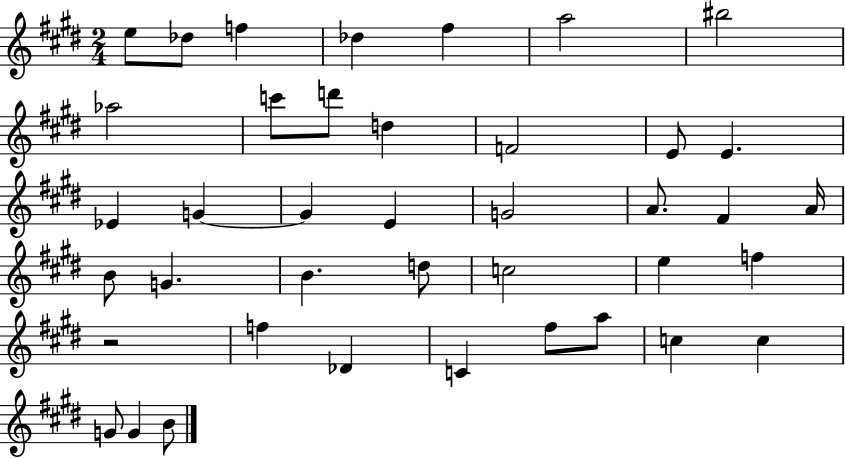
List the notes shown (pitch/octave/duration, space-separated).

E5/e Db5/e F5/q Db5/q F#5/q A5/h B#5/h Ab5/h C6/e D6/e D5/q F4/h E4/e E4/q. Eb4/q G4/q G4/q E4/q G4/h A4/e. F#4/q A4/s B4/e G4/q. B4/q. D5/e C5/h E5/q F5/q R/h F5/q Db4/q C4/q F#5/e A5/e C5/q C5/q G4/e G4/q B4/e